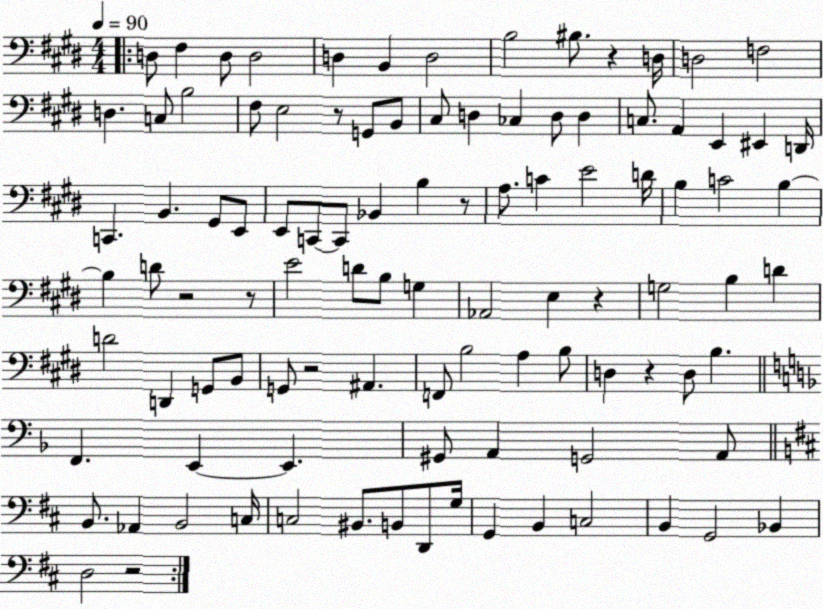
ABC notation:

X:1
T:
M:4/4
L:1/8
Q:1/4=90
K:E clef=bass
|: =D, F,2 =D, =D,4 | =D,2 B,,2 =D,4 | B,4 ^B,3/2 z2 =D,/2 | =D,4 =F,4 |
=D,3 =C, B,4 | F, E,4 z =G,, B,, | C, =D,2 _C,2 =D, =D,2 | =C,3/2 A,,2 E,,2 ^E,,2 =D,,/2 |
=C,,3 B,,3 G,, E,, | E,, =C,,- =C,, _B,,2 =B,2 z | A,3/2 =C2 E4 =D/2 | B,2 =C4 B,2- |
B,2 =D z4 z | E4 =D B, =G,2 | _A,,4 E,2 z2 | =G,4 B,2 =D2 |
=D4 =D,,2 =G,, B,, | =G,, z4 ^A,,3 | =F,, B,4 A,2 B, | =D,2 z2 =D, B,3 ||
K:F clef=bass
F,,3 E,,2- E,,3 | ^G,, A,,2 =G,,4 A,, ||
K:D clef=bass
B,,3/2 _A,,2 B,,4 =C,/2 | =C,4 ^B,,3/2 =B,, D,, G,/2 | G,,2 B,,2 =C,4 | B,,2 G,,4 _B,,2 |
D,4 z4 :|